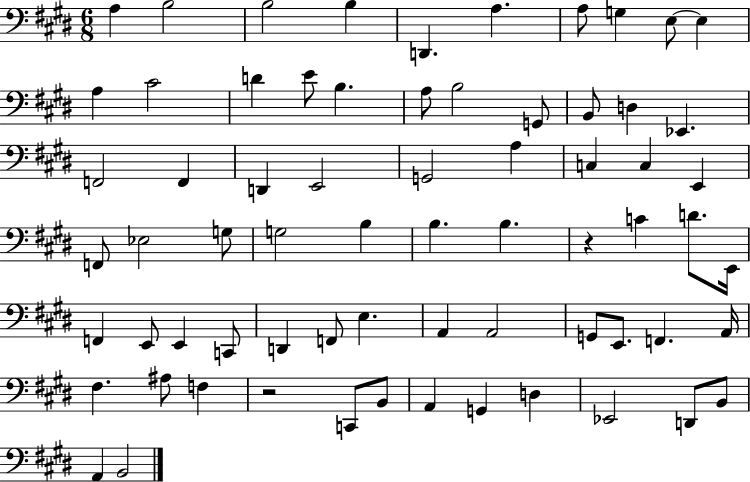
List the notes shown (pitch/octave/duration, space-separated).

A3/q B3/h B3/h B3/q D2/q. A3/q. A3/e G3/q E3/e E3/q A3/q C#4/h D4/q E4/e B3/q. A3/e B3/h G2/e B2/e D3/q Eb2/q. F2/h F2/q D2/q E2/h G2/h A3/q C3/q C3/q E2/q F2/e Eb3/h G3/e G3/h B3/q B3/q. B3/q. R/q C4/q D4/e. E2/s F2/q E2/e E2/q C2/e D2/q F2/e E3/q. A2/q A2/h G2/e E2/e. F2/q. A2/s F#3/q. A#3/e F3/q R/h C2/e B2/e A2/q G2/q D3/q Eb2/h D2/e B2/e A2/q B2/h